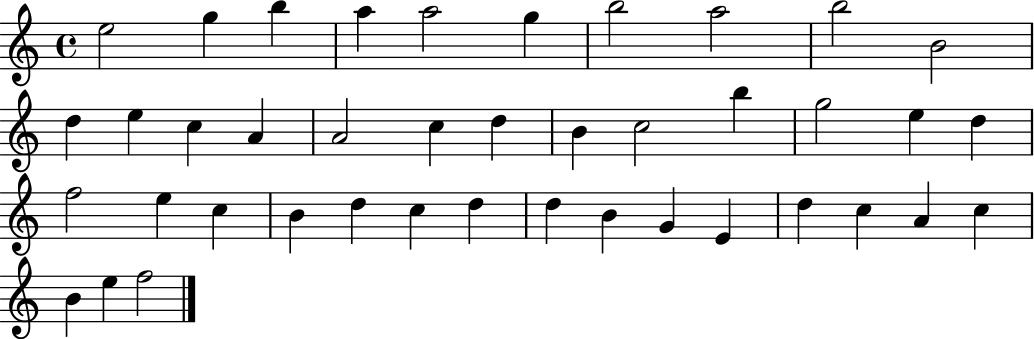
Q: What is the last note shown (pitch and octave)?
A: F5